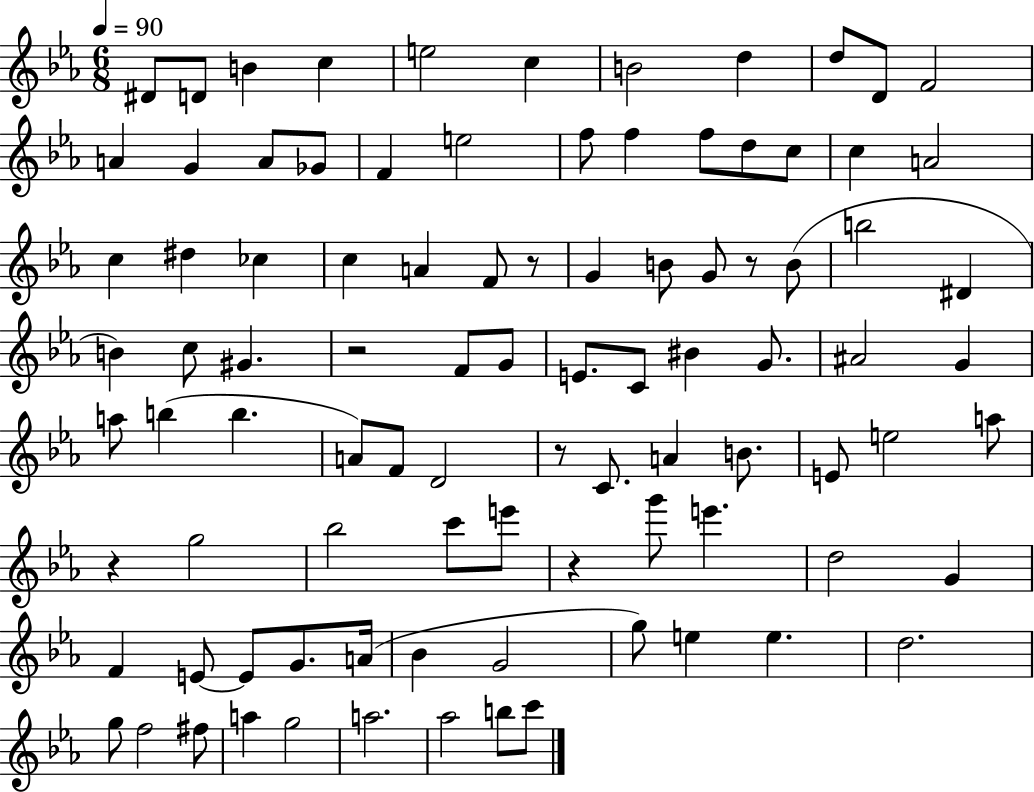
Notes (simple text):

D#4/e D4/e B4/q C5/q E5/h C5/q B4/h D5/q D5/e D4/e F4/h A4/q G4/q A4/e Gb4/e F4/q E5/h F5/e F5/q F5/e D5/e C5/e C5/q A4/h C5/q D#5/q Cb5/q C5/q A4/q F4/e R/e G4/q B4/e G4/e R/e B4/e B5/h D#4/q B4/q C5/e G#4/q. R/h F4/e G4/e E4/e. C4/e B#4/q G4/e. A#4/h G4/q A5/e B5/q B5/q. A4/e F4/e D4/h R/e C4/e. A4/q B4/e. E4/e E5/h A5/e R/q G5/h Bb5/h C6/e E6/e R/q G6/e E6/q. D5/h G4/q F4/q E4/e E4/e G4/e. A4/s Bb4/q G4/h G5/e E5/q E5/q. D5/h. G5/e F5/h F#5/e A5/q G5/h A5/h. Ab5/h B5/e C6/e